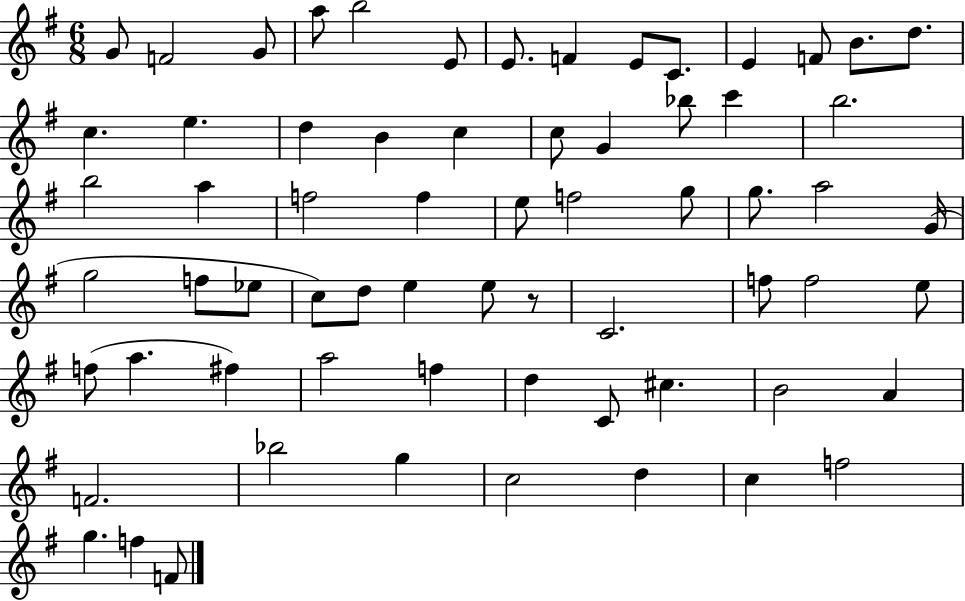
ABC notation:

X:1
T:
M:6/8
L:1/8
K:G
G =F4 G | a b4 E | E3/2 =F2 E C3/2 | E2 =F B3/2 d3/2 |
c3 e3 | d2 B2 c2 | c G2 _b c'2 | b6 |
b4 a2 | =f4 =f2 | e =f4 g | g3/2 a4 (G/2 |
g4 =f _e | c) d e2 e z | C6 | =f =f4 e |
(=f a3 ^f2) | a4 =f2 | d2 C ^c3 | B4 A2 |
=F6 | _b4 g2 | c4 d2 | c2 =f4 |
g3 =f2 =F |]